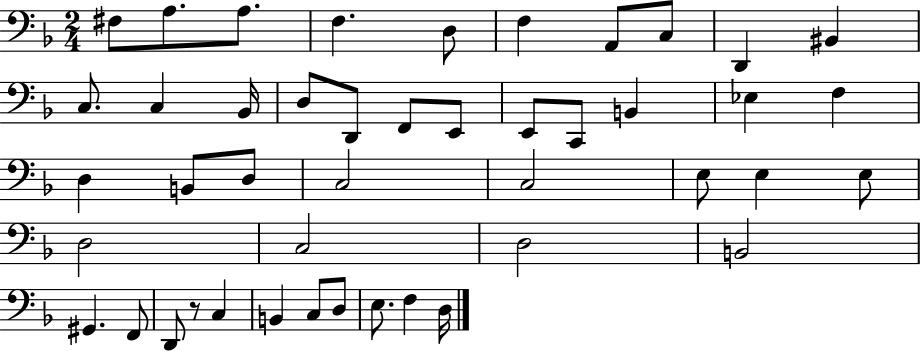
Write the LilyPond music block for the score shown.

{
  \clef bass
  \numericTimeSignature
  \time 2/4
  \key f \major
  fis8 a8. a8. | f4. d8 | f4 a,8 c8 | d,4 bis,4 | \break c8. c4 bes,16 | d8 d,8 f,8 e,8 | e,8 c,8 b,4 | ees4 f4 | \break d4 b,8 d8 | c2 | c2 | e8 e4 e8 | \break d2 | c2 | d2 | b,2 | \break gis,4. f,8 | d,8 r8 c4 | b,4 c8 d8 | e8. f4 d16 | \break \bar "|."
}